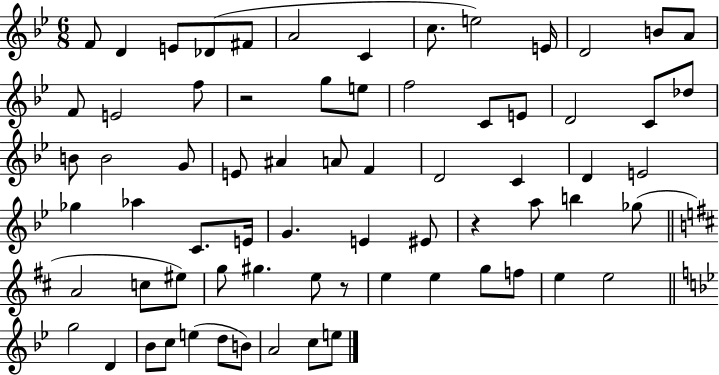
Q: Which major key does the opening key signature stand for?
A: Bb major